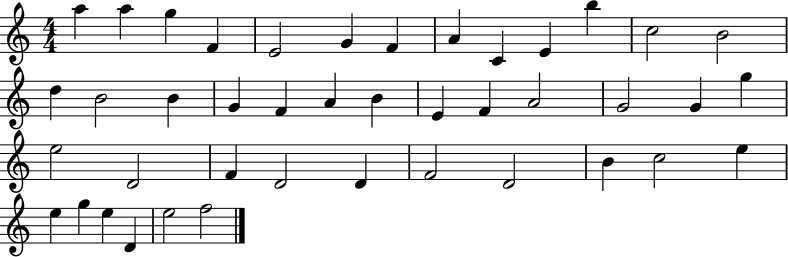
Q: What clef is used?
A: treble